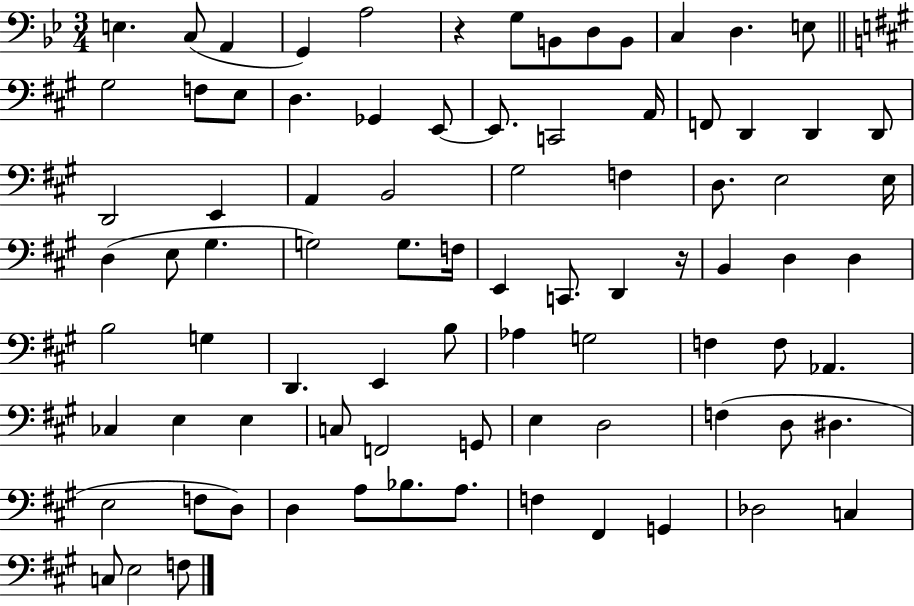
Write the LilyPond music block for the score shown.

{
  \clef bass
  \numericTimeSignature
  \time 3/4
  \key bes \major
  e4. c8( a,4 | g,4) a2 | r4 g8 b,8 d8 b,8 | c4 d4. e8 | \break \bar "||" \break \key a \major gis2 f8 e8 | d4. ges,4 e,8~ | e,8. c,2 a,16 | f,8 d,4 d,4 d,8 | \break d,2 e,4 | a,4 b,2 | gis2 f4 | d8. e2 e16 | \break d4( e8 gis4. | g2) g8. f16 | e,4 c,8. d,4 r16 | b,4 d4 d4 | \break b2 g4 | d,4. e,4 b8 | aes4 g2 | f4 f8 aes,4. | \break ces4 e4 e4 | c8 f,2 g,8 | e4 d2 | f4( d8 dis4. | \break e2 f8 d8) | d4 a8 bes8. a8. | f4 fis,4 g,4 | des2 c4 | \break c8 e2 f8 | \bar "|."
}